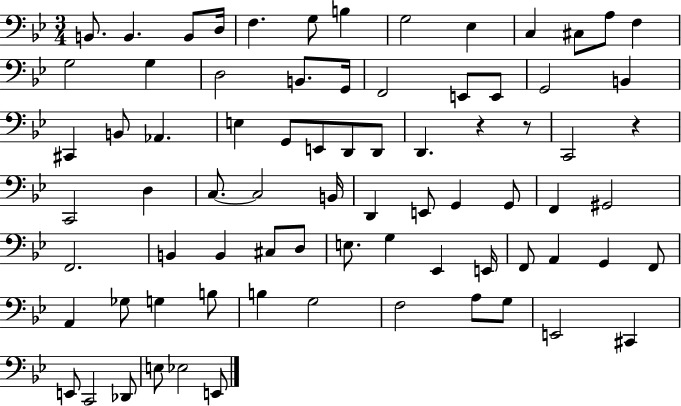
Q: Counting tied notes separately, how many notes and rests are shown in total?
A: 77